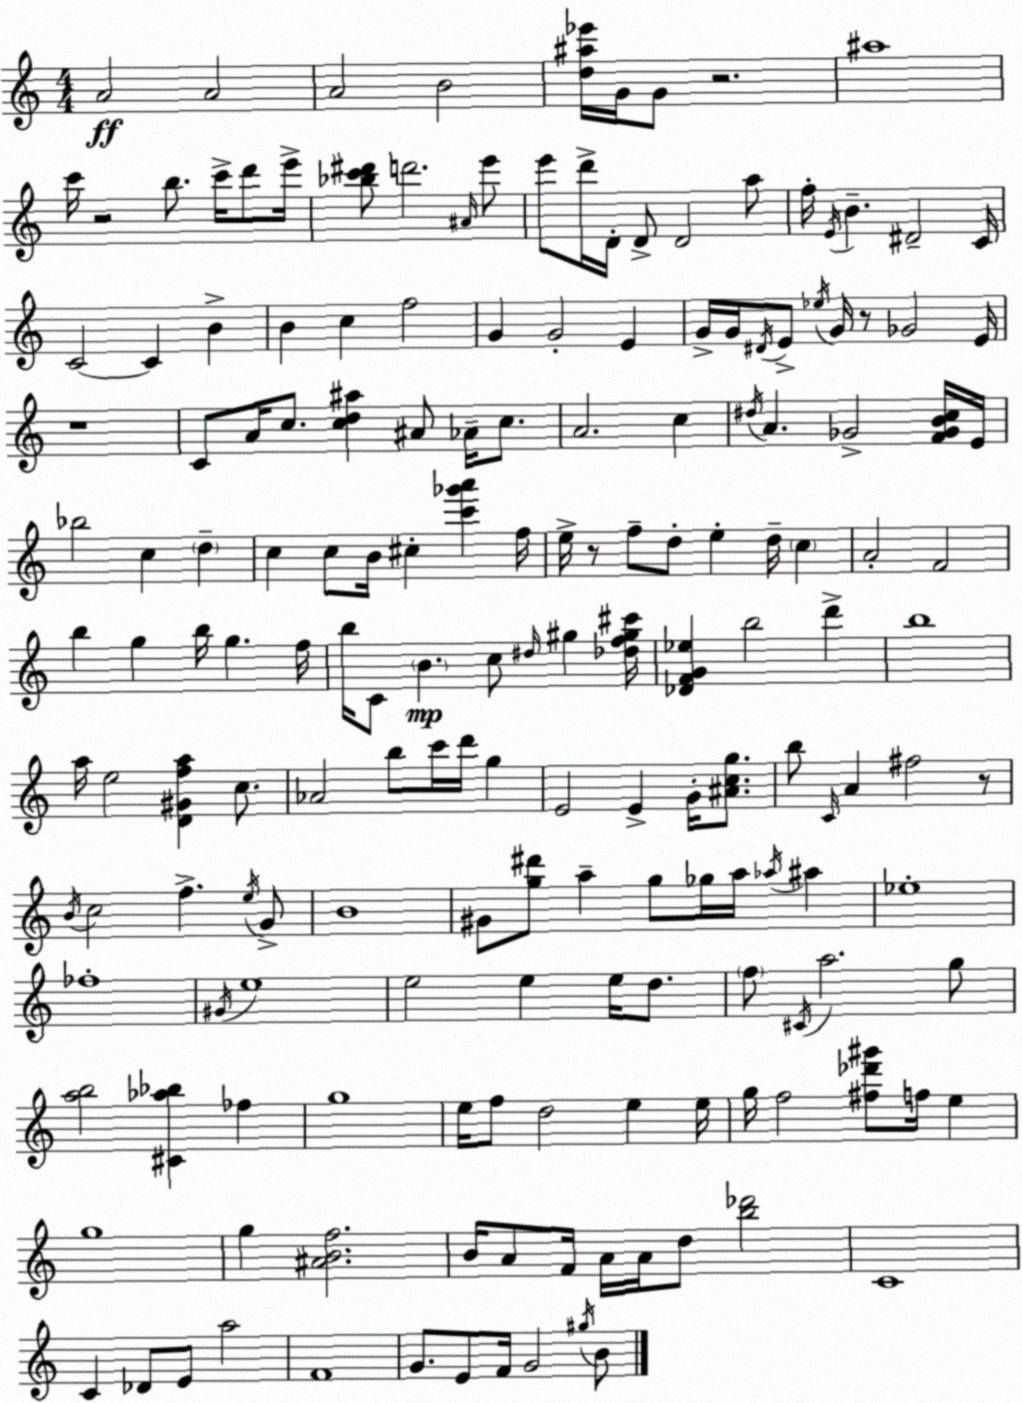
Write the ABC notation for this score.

X:1
T:
M:4/4
L:1/8
K:Am
!ff!A4 A4 | A4 B4 | [d^a_e']/2 G/2 G z6 | ^a8 |
c'/2 z4 b3/2 !accent!c'/2 d' !accent!e'/2 | [_bc'^d'] =d'6 {^A/2} e' | e' !accent!d'/2 .D/2 !accent!D D4 a | .f/2 {/E/2} !tenuto!B3 !tenuto!^D4 C/2 |
C4- C2 !accent!B2 | B2 c2 f4 | G2 .G4 E2 | !accent!G/2 G/2 {/^D/2} !accent!E {/_e/2} G/2 z _G4 =E/2 |
z8 | C A/2 c3/2 [cd^a]2 ^A !tenuto!_A/2 c3/2 | A6 c2 | {/^d/2} A3 !accent!_G4 [F_GBc]/2 E/2 |
_b4 c2 !tenuto!d2 | c2 c B/2 .^c2 [=c'_g'a']2 f/2 | !accent!e/2 z !tenuto!f .d .e2 !tenuto!d/2 c2 | .A4 F4 |
b2 g2 b/2 g3 f/2 | b/2 C !mp!B3 c {^d/2} ^g2 [_df^g^c']/2 | [_DFG_e]2 b4 !accent!=d'2 | b8 |
a/2 e4 [D^Gfa]2 c3/2 | _A4 b c'/2 d'/2 g2 | E4 !accent!E2 .G/2 [^Acg]3/2 | b {C/2} A2 ^f4 z |
{/B/2} c4 !accent!f3 {/e/2} !accent!G | B8 | ^G [=g^d'] !tenuto!a2 =g _g/2 a/2 {/_a/2} ^a2 | ._e8 |
._f8 | {/^G/2} e8 | e4 e2 e/2 d3/2 | f {/^C/2} a6 g |
[ab]4 [^C_a_b]2 _f2 | g8 | e/2 f d4 e2 e/2 | g/2 f4 [^f_d'^g'] =f/2 e2 |
g8 | g2 [^ABf]6 | B/2 A F/2 A/2 A/2 d [b_d']4 | C8 |
C2 _D E a4 | F8 | G3/2 E F/2 G4 {/^g/2} B |]